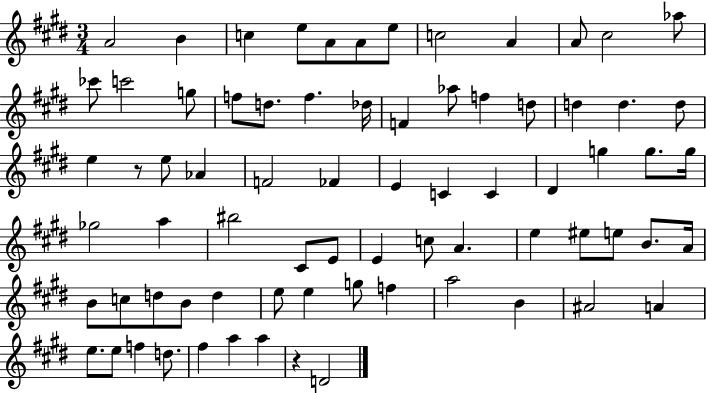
X:1
T:
M:3/4
L:1/8
K:E
A4 B2 | =c2 e A A e | =c4 A2 | A c4 _a |
_c' =c'4 =g | =f =d3/2 =f3 _d/2 | =F2 _a =f2 =d | =d2 =d3 =d |
e2 z e _A2 | =F4 _F2 | E2 =C2 =C2 | D2 =g2 =g3/2 =g/2 |
_g4 a2 | ^b4 C E | E2 =c A3 | e2 ^e =e B3/2 A/2 |
B =c =d B =d2 | e e2 =g =f2 | a4 B2 | ^A4 =A2 |
e3/2 e =f2 =d3/2 | f2 a2 a2 | z2 =D4 |]